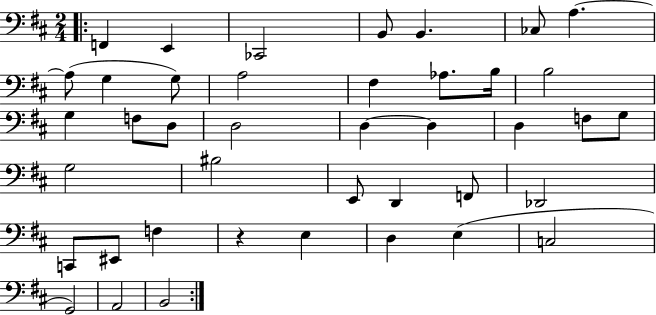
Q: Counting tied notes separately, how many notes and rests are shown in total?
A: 41